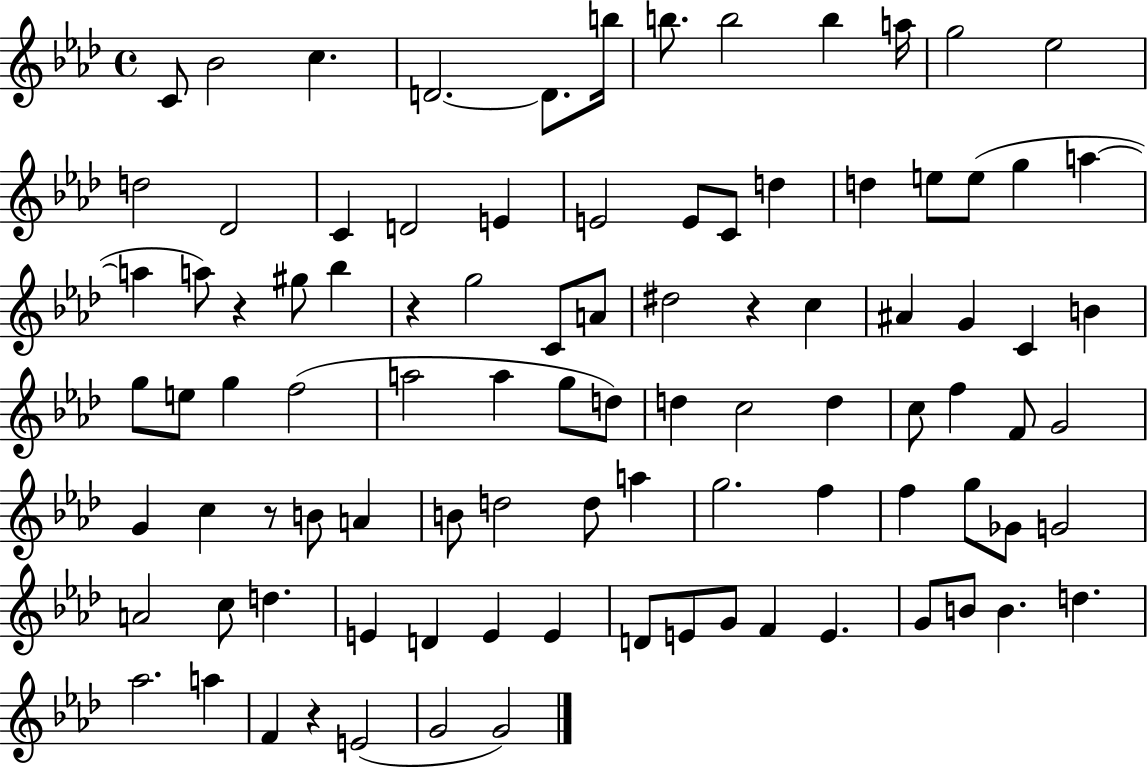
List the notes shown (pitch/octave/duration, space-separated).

C4/e Bb4/h C5/q. D4/h. D4/e. B5/s B5/e. B5/h B5/q A5/s G5/h Eb5/h D5/h Db4/h C4/q D4/h E4/q E4/h E4/e C4/e D5/q D5/q E5/e E5/e G5/q A5/q A5/q A5/e R/q G#5/e Bb5/q R/q G5/h C4/e A4/e D#5/h R/q C5/q A#4/q G4/q C4/q B4/q G5/e E5/e G5/q F5/h A5/h A5/q G5/e D5/e D5/q C5/h D5/q C5/e F5/q F4/e G4/h G4/q C5/q R/e B4/e A4/q B4/e D5/h D5/e A5/q G5/h. F5/q F5/q G5/e Gb4/e G4/h A4/h C5/e D5/q. E4/q D4/q E4/q E4/q D4/e E4/e G4/e F4/q E4/q. G4/e B4/e B4/q. D5/q. Ab5/h. A5/q F4/q R/q E4/h G4/h G4/h